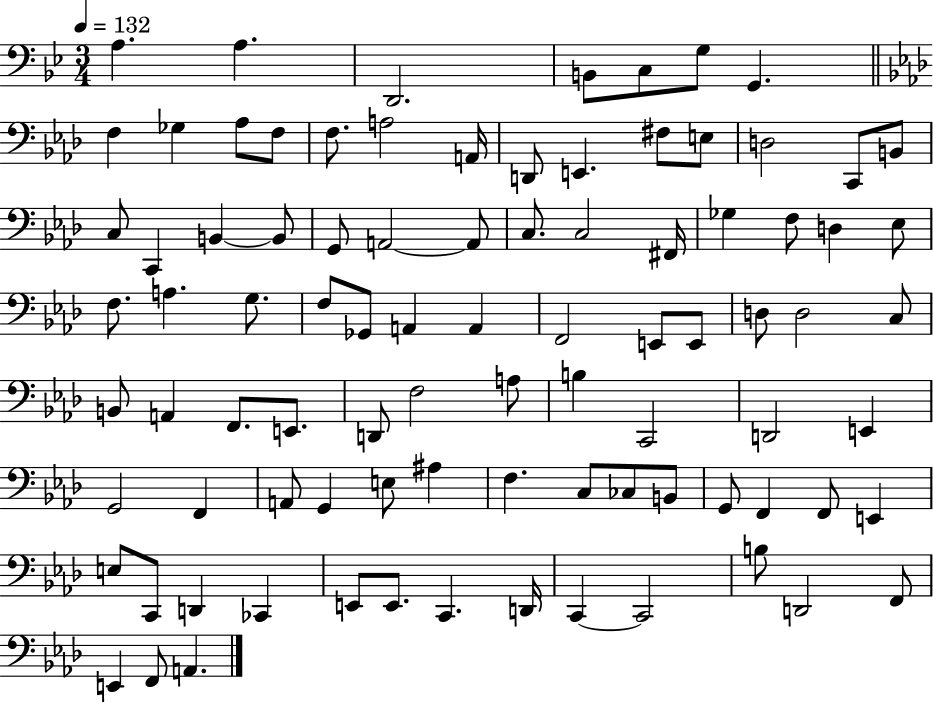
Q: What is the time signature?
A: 3/4